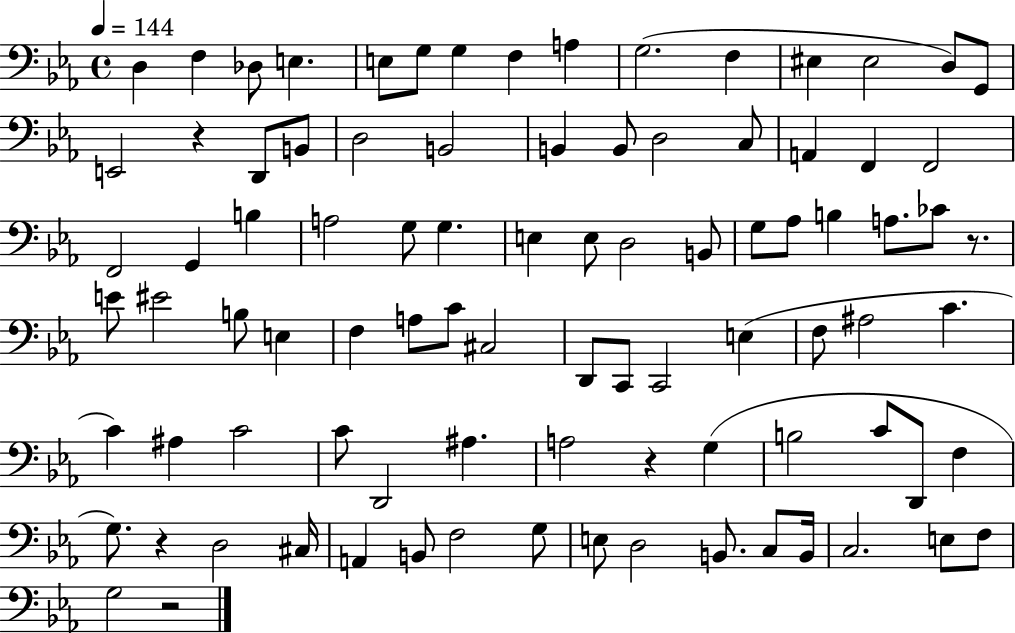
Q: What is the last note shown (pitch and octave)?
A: G3